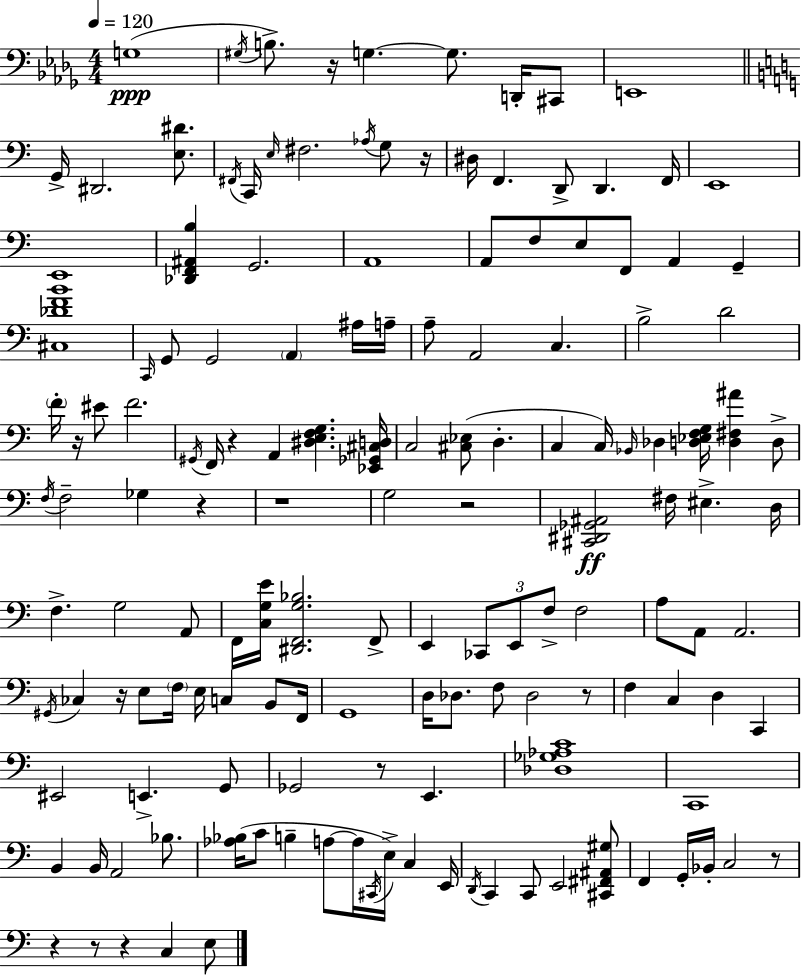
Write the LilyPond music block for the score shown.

{
  \clef bass
  \numericTimeSignature
  \time 4/4
  \key bes \minor
  \tempo 4 = 120
  g1(\ppp | \acciaccatura { gis16 } b8.->) r16 g4.~ g8. d,16-. cis,8 | e,1 | \bar "||" \break \key c \major g,16-> dis,2. <e dis'>8. | \acciaccatura { fis,16 } c,16 \grace { e16 } fis2. \acciaccatura { aes16 } g8 r16 | dis16 f,4. d,8-> d,4. f,16 | e,1 | \break e,1 | <des, f, ais, b>4 g,2. | a,1 | a,8 f8 e8 f,8 a,4 g,4-- | \break <cis des' f' b'>1 | \grace { c,16 } g,8 g,2 \parenthesize a,4 ais16 a16-- | a8-- a,2 c4. | b2-> d'2 | \break \parenthesize f'16-. r16 eis'8 f'2. | \acciaccatura { gis,16 } f,16 r4 a,4 <dis e f g>4. <ees, ges, cis d>16 | c2 <cis ees>8( d4.-. | c4 c16) \grace { bes,16 } des4 <d ees f g>16 <d fis ais'>4 d8-> | \break \acciaccatura { f16 } f2-- ges4 r4 | r1 | g2 r2 | <cis, dis, ges, ais,>2\ff fis16 eis4.-> d16 | \break f4.-> g2 a,8 | f,16 <c g e'>16 <dis, f, g bes>2. f,8-> | e,4 \tuplet 3/2 { ces,8 e,8 f8-> } f2 | a8 a,8 a,2. | \break \acciaccatura { gis,16 } ces4 r16 e8 \parenthesize f16 e16 c4 b,8 f,16 | g,1 | d16 des8. f8 des2 r8 | f4 c4 d4 c,4 | \break eis,2 e,4.-> g,8 | ges,2 r8 e,4. | <des ges aes c'>1 | c,1 | \break b,4 b,16 a,2 bes8. | <aes bes>16( c'8 b4-- a8~ a16 \acciaccatura { cis,16 }) e16-> c4 e,16 | \acciaccatura { d,16 } c,4 c,8 e,2 <cis, fis, ais, gis>8 | f,4 g,16-. bes,16-. c2 r8 | \break r4 r8 r4 c4 e8 | \bar "|."
}